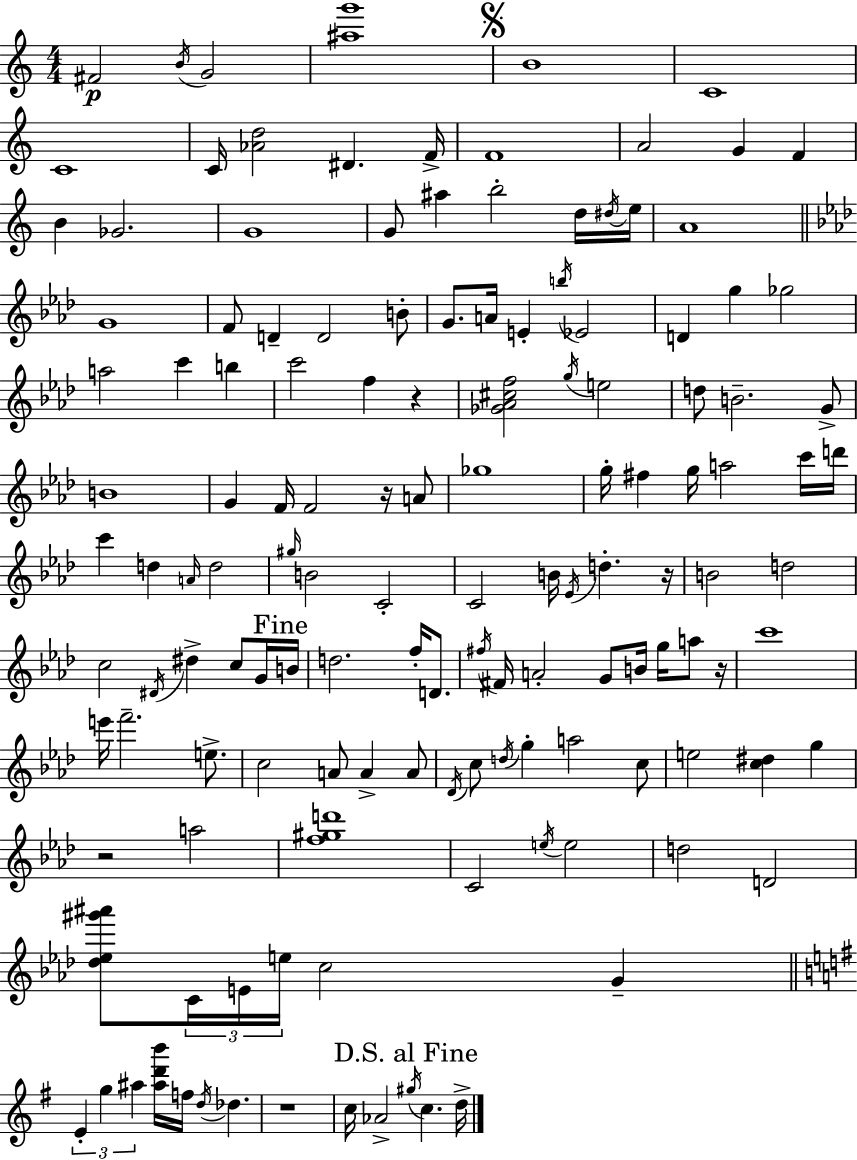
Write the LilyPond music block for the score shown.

{
  \clef treble
  \numericTimeSignature
  \time 4/4
  \key a \minor
  fis'2\p \acciaccatura { b'16 } g'2 | <ais'' g'''>1 | \mark \markup { \musicglyph "scripts.segno" } b'1 | c'1 | \break c'1 | c'16 <aes' d''>2 dis'4. f'16-> | f'1 | a'2 g'4 f'4 | \break b'4 ges'2. | g'1 | g'8 ais''4 b''2-. d''16 \acciaccatura { dis''16 } e''16 | a'1 | \break \bar "||" \break \key aes \major g'1 | f'8 d'4-- d'2 b'8-. | g'8. a'16 e'4-. \acciaccatura { b''16 } ees'2 | d'4 g''4 ges''2 | \break a''2 c'''4 b''4 | c'''2 f''4 r4 | <ges' aes' cis'' f''>2 \acciaccatura { g''16 } e''2 | d''8 b'2.-- g'8-> | \break b'1 | g'4 f'16 f'2 r16 a'8 | ges''1 | g''16-. fis''4 g''16 a''2 c'''16 d'''16 | \break c'''4 d''4 \grace { a'16 } d''2 | \grace { gis''16 } b'2 c'2-. | c'2 b'16 \acciaccatura { ees'16 } d''4.-. r16 | b'2 d''2 | \break c''2 \acciaccatura { dis'16 } dis''4-> c''8 g'16 b'16 | \once \override Score.RehearsalMark.break-visibility = #begin-of-line-invisible \once \override Score.RehearsalMark.self-alignment-X = #RIGHT \mark "Fine" d''2. f''16-. d'8. | \acciaccatura { fis''16 } fis'16 a'2-. g'8 b'16 g''16 a''8 r16 | c'''1 | \break e'''16 f'''2.-- e''8.-> | c''2 a'8 a'4-> a'8 | \acciaccatura { des'16 } c''8 \acciaccatura { d''16 } g''4-. a''2 c''8 | e''2 <c'' dis''>4 g''4 | \break r2 a''2 | <f'' gis'' d'''>1 | c'2 \acciaccatura { e''16 } e''2 | d''2 d'2 | \break <des'' ees'' gis''' ais'''>8 \tuplet 3/2 { c'16 e'16 e''16 } c''2 g'4-- | \bar "||" \break \key g \major \tuplet 3/2 { e'4-. g''4 ais''4 } <ais'' d''' b'''>16 f''16 \acciaccatura { d''16 } des''4. | r1 | c''16 aes'2-> \acciaccatura { gis''16 } c''4. d''16-> | \once \override Score.RehearsalMark.break-visibility = #begin-of-line-invisible \once \override Score.RehearsalMark.self-alignment-X = #RIGHT \mark "D.S. al Fine" \bar "|."
}